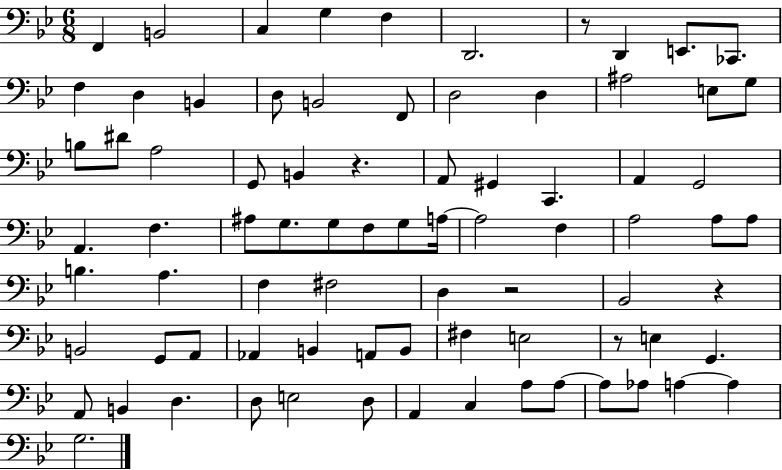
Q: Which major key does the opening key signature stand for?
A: Bb major